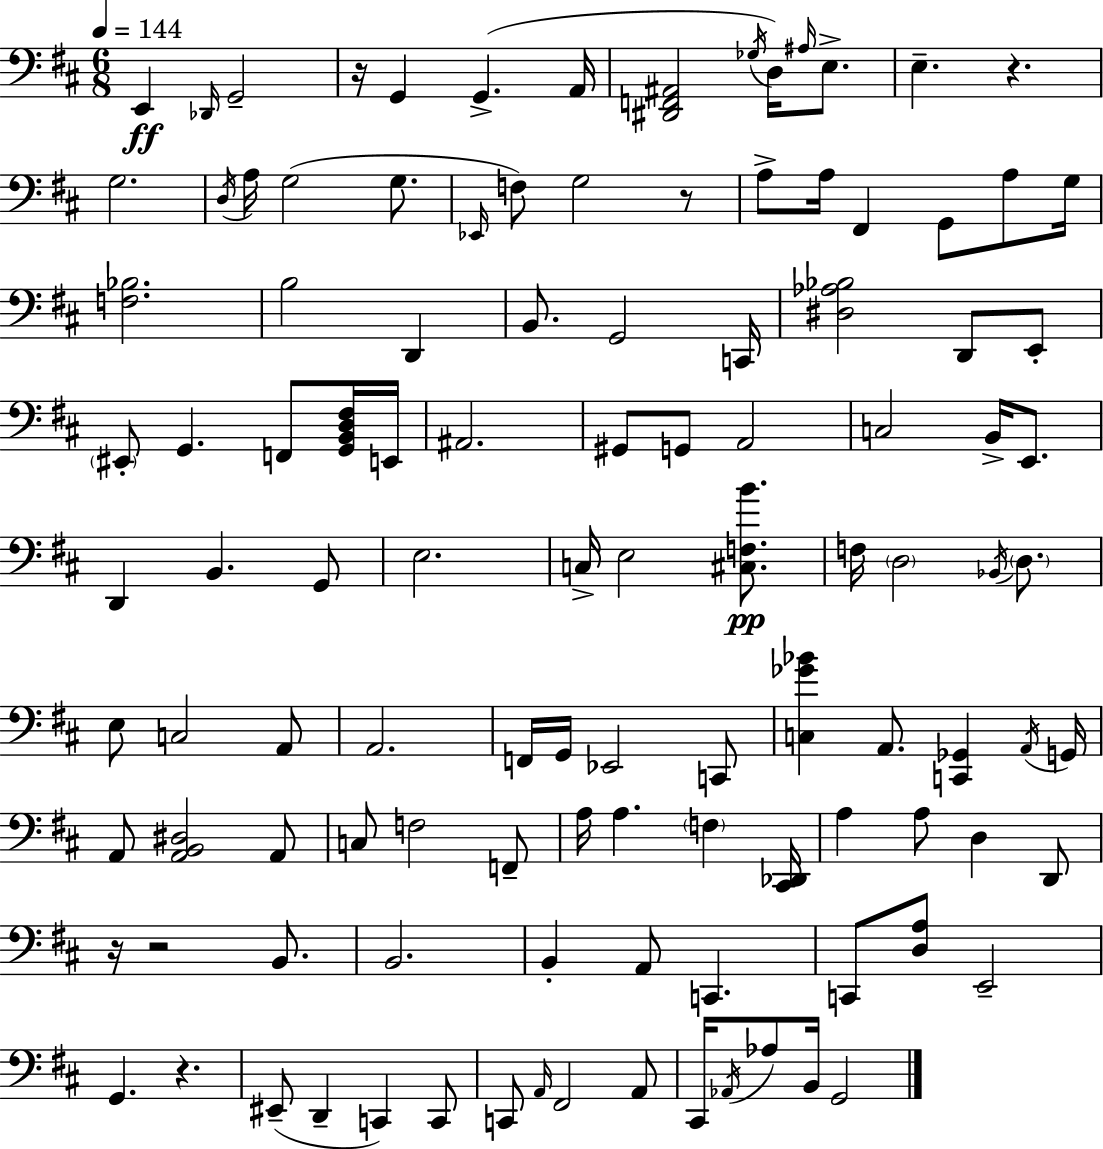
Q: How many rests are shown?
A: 6